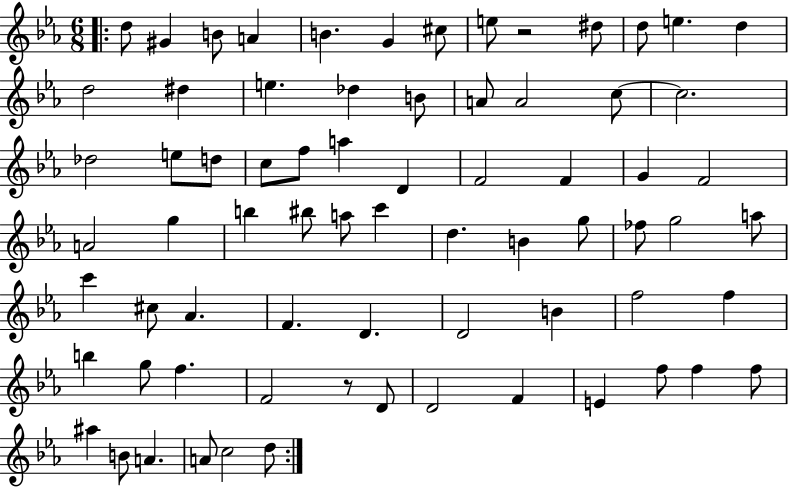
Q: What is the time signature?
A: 6/8